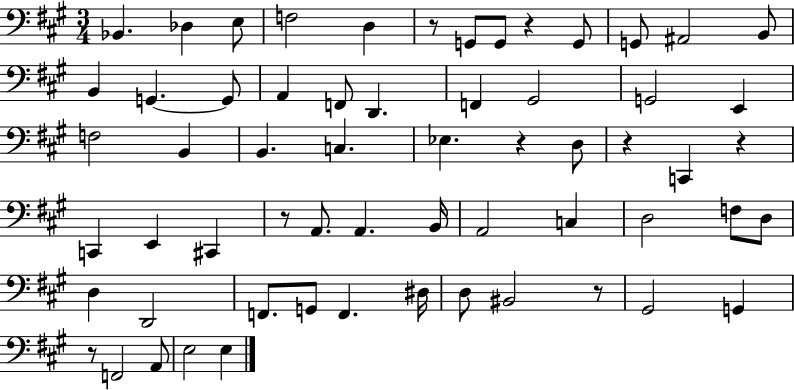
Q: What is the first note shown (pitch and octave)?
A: Bb2